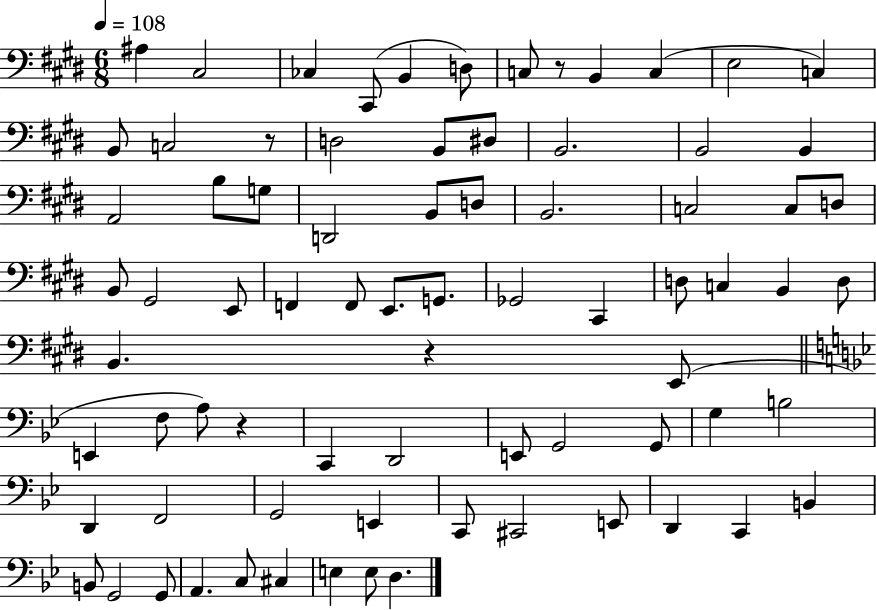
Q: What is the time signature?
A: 6/8